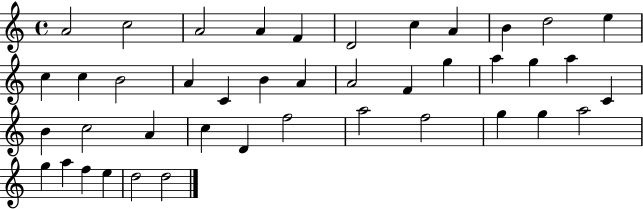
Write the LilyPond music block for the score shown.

{
  \clef treble
  \time 4/4
  \defaultTimeSignature
  \key c \major
  a'2 c''2 | a'2 a'4 f'4 | d'2 c''4 a'4 | b'4 d''2 e''4 | \break c''4 c''4 b'2 | a'4 c'4 b'4 a'4 | a'2 f'4 g''4 | a''4 g''4 a''4 c'4 | \break b'4 c''2 a'4 | c''4 d'4 f''2 | a''2 f''2 | g''4 g''4 a''2 | \break g''4 a''4 f''4 e''4 | d''2 d''2 | \bar "|."
}